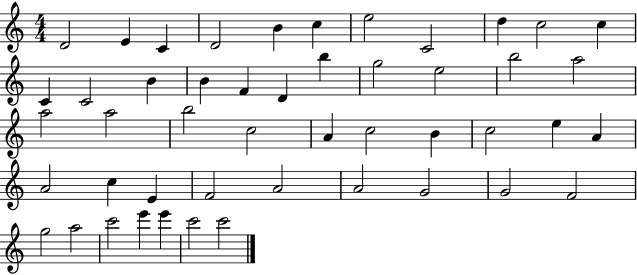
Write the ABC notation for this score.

X:1
T:
M:4/4
L:1/8
K:C
D4 E2 C2 | D4 B2 c2 | e4 C4 | d2 c4 c2 |
C2 C4 B2 | B2 F2 D2 b2 | g4 e4 | b4 a4 |
a4 a4 | b4 c4 | A2 c4 B2 | c4 e2 A2 |
A4 c2 E2 | F4 A4 | A4 G4 | G4 F4 |
g4 a4 | c'4 e'2 e'2 | c'4 c'4 |]